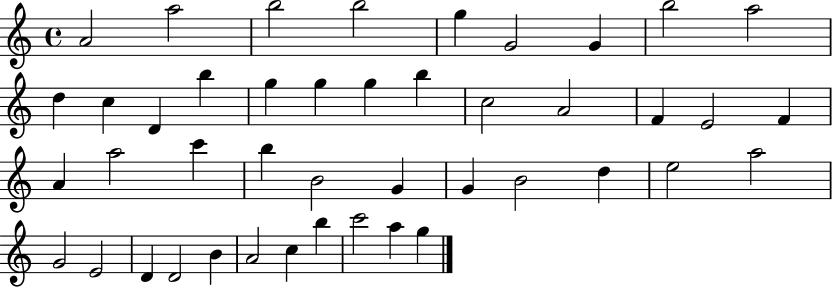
X:1
T:
M:C
L:1/8
K:C
A4 a4 | b4 b4 | g2 G4 G2 | b4 a4 |
d2 c2 D2 b2 | g2 g2 g2 b2 | c4 A4 | F2 E4 F2 |
A2 a4 c'2 | b2 B4 G2 | G2 B4 d2 | e4 a4 |
G4 E4 | D2 D4 B2 | A4 c2 b2 | c'4 a2 g2 |]